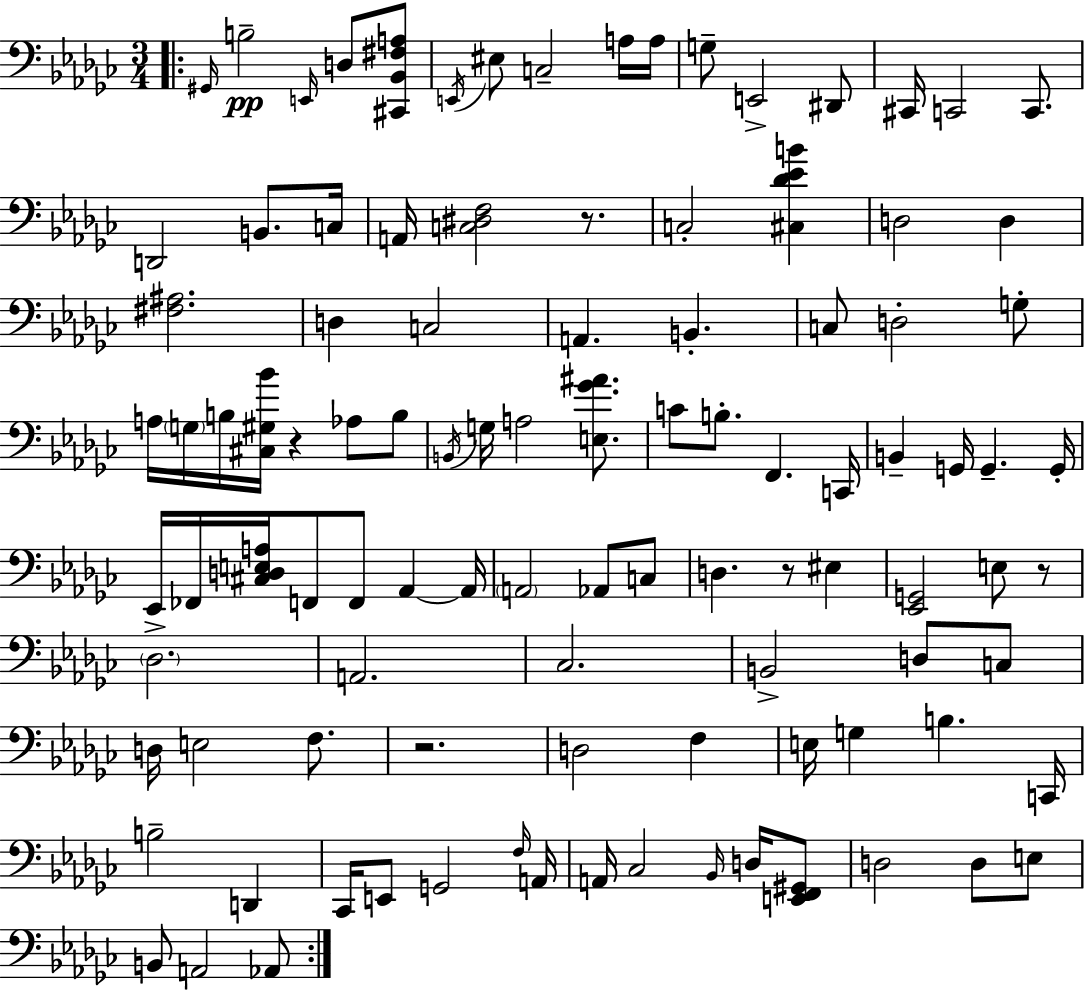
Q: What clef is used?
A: bass